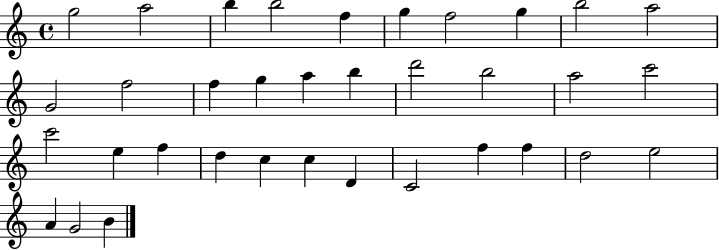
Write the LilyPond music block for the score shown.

{
  \clef treble
  \time 4/4
  \defaultTimeSignature
  \key c \major
  g''2 a''2 | b''4 b''2 f''4 | g''4 f''2 g''4 | b''2 a''2 | \break g'2 f''2 | f''4 g''4 a''4 b''4 | d'''2 b''2 | a''2 c'''2 | \break c'''2 e''4 f''4 | d''4 c''4 c''4 d'4 | c'2 f''4 f''4 | d''2 e''2 | \break a'4 g'2 b'4 | \bar "|."
}